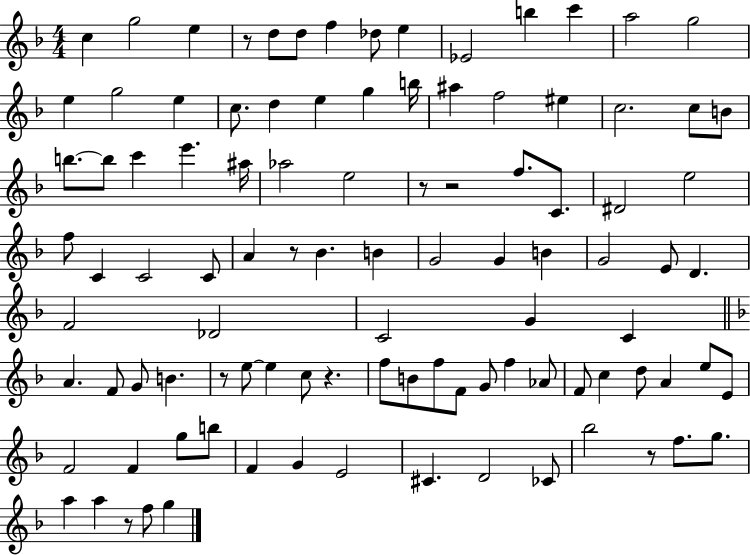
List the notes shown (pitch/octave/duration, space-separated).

C5/q G5/h E5/q R/e D5/e D5/e F5/q Db5/e E5/q Eb4/h B5/q C6/q A5/h G5/h E5/q G5/h E5/q C5/e. D5/q E5/q G5/q B5/s A#5/q F5/h E#5/q C5/h. C5/e B4/e B5/e. B5/e C6/q E6/q. A#5/s Ab5/h E5/h R/e R/h F5/e. C4/e. D#4/h E5/h F5/e C4/q C4/h C4/e A4/q R/e Bb4/q. B4/q G4/h G4/q B4/q G4/h E4/e D4/q. F4/h Db4/h C4/h G4/q C4/q A4/q. F4/e G4/e B4/q. R/e E5/e E5/q C5/e R/q. F5/e B4/e F5/e F4/e G4/e F5/q Ab4/e F4/e C5/q D5/e A4/q E5/e E4/e F4/h F4/q G5/e B5/e F4/q G4/q E4/h C#4/q. D4/h Cb4/e Bb5/h R/e F5/e. G5/e. A5/q A5/q R/e F5/e G5/q